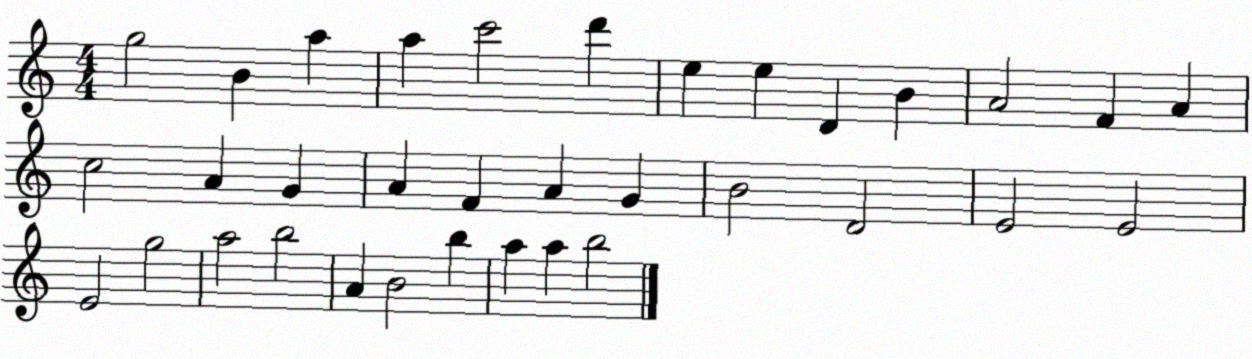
X:1
T:
M:4/4
L:1/8
K:C
g4 B2 a2 | a2 c'4 d'2 | e2 e2 D2 B2 | A4 F2 A2 |
c4 A2 G2 | A2 F2 A2 G2 | B4 D4 | E4 E4 |
E4 g4 | a4 b4 | A2 B4 b2 | a2 a2 b4 |]